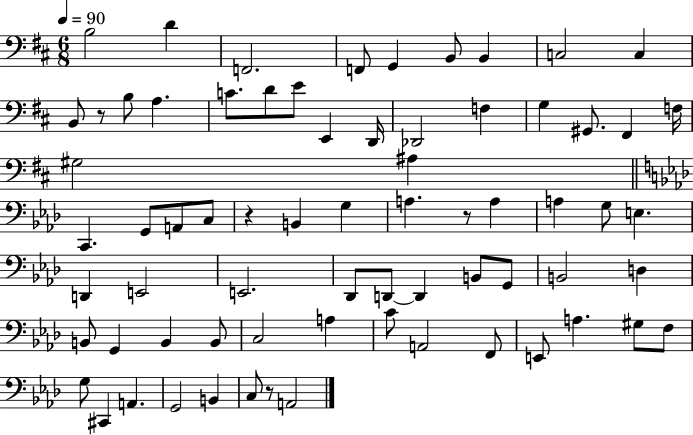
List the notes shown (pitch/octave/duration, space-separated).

B3/h D4/q F2/h. F2/e G2/q B2/e B2/q C3/h C3/q B2/e R/e B3/e A3/q. C4/e. D4/e E4/e E2/q D2/s Db2/h F3/q G3/q G#2/e. F#2/q F3/s G#3/h A#3/q C2/q. G2/e A2/e C3/e R/q B2/q G3/q A3/q. R/e A3/q A3/q G3/e E3/q. D2/q E2/h E2/h. Db2/e D2/e D2/q B2/e G2/e B2/h D3/q B2/e G2/q B2/q B2/e C3/h A3/q C4/e A2/h F2/e E2/e A3/q. G#3/e F3/e G3/e C#2/q A2/q. G2/h B2/q C3/e R/e A2/h